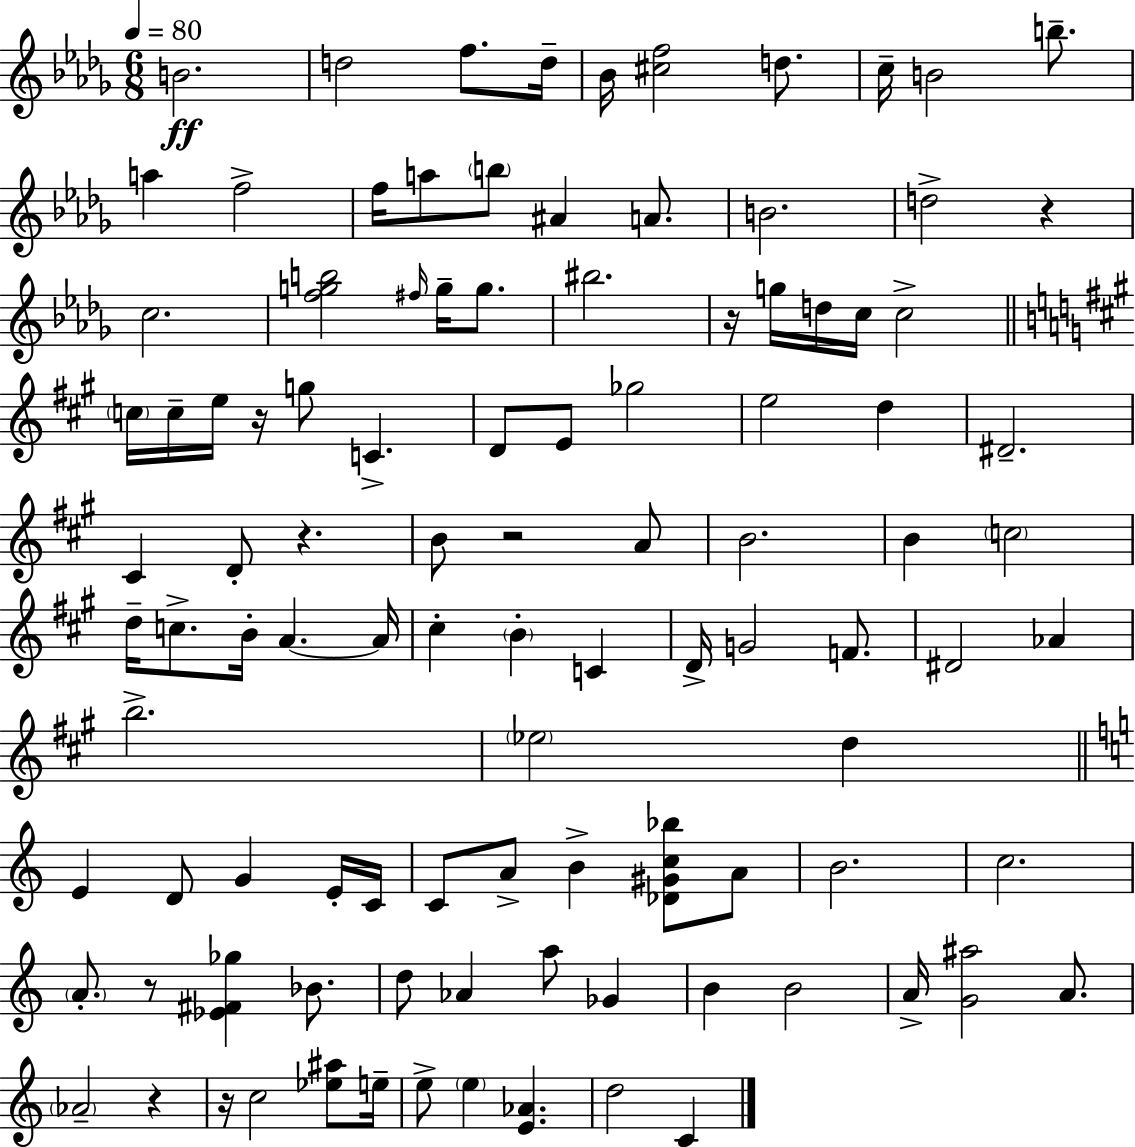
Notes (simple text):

B4/h. D5/h F5/e. D5/s Bb4/s [C#5,F5]/h D5/e. C5/s B4/h B5/e. A5/q F5/h F5/s A5/e B5/e A#4/q A4/e. B4/h. D5/h R/q C5/h. [F5,G5,B5]/h {F#5/s} G5/s G5/e. B#5/h. R/s G5/s D5/s C5/s C5/h C5/s C5/s E5/s R/s G5/e C4/q. D4/e E4/e Gb5/h E5/h D5/q D#4/h. C#4/q D4/e R/q. B4/e R/h A4/e B4/h. B4/q C5/h D5/s C5/e. B4/s A4/q. A4/s C#5/q B4/q C4/q D4/s G4/h F4/e. D#4/h Ab4/q B5/h. Eb5/h D5/q E4/q D4/e G4/q E4/s C4/s C4/e A4/e B4/q [Db4,G#4,C5,Bb5]/e A4/e B4/h. C5/h. A4/e. R/e [Eb4,F#4,Gb5]/q Bb4/e. D5/e Ab4/q A5/e Gb4/q B4/q B4/h A4/s [G4,A#5]/h A4/e. Ab4/h R/q R/s C5/h [Eb5,A#5]/e E5/s E5/e E5/q [E4,Ab4]/q. D5/h C4/q